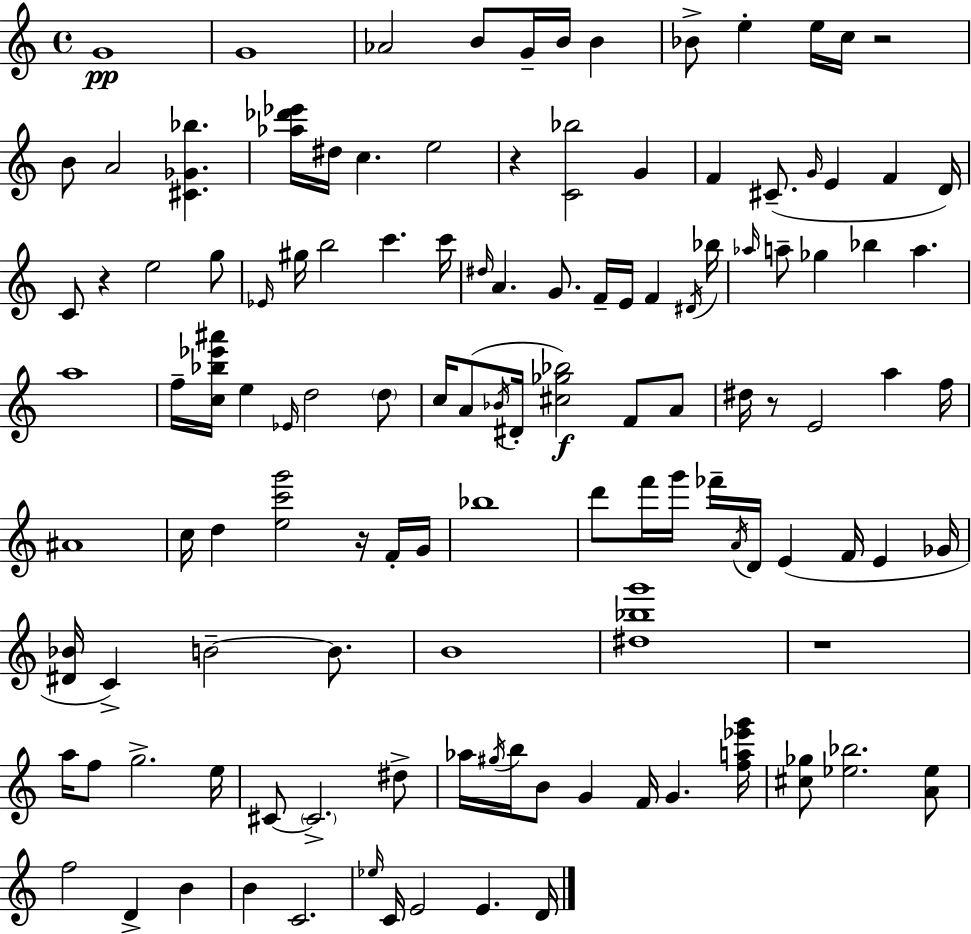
G4/w G4/w Ab4/h B4/e G4/s B4/s B4/q Bb4/e E5/q E5/s C5/s R/h B4/e A4/h [C#4,Gb4,Bb5]/q. [Ab5,Db6,Eb6]/s D#5/s C5/q. E5/h R/q [C4,Bb5]/h G4/q F4/q C#4/e. {G4/s} E4/q F4/q D4/s C4/e R/q E5/h G5/e {Eb4/s} G#5/s B5/h C6/q. C6/s {D#5/s} A4/q. G4/e. F4/s E4/s F4/q {D#4/s} Bb5/s {Ab5/s} A5/e Gb5/q Bb5/q A5/q. A5/w F5/s [C5,Bb5,Eb6,A#6]/s E5/q {Eb4/s} D5/h D5/e C5/s A4/e {Bb4/s} D#4/s [C#5,Gb5,Bb5]/h F4/e A4/e D#5/s R/e E4/h A5/q F5/s A#4/w C5/s D5/q [E5,C6,G6]/h R/s F4/s G4/s Bb5/w D6/e F6/s G6/s Fb6/s {A4/s} D4/s E4/q F4/s E4/q Gb4/s [D#4,Bb4]/s C4/q B4/h B4/e. B4/w [D#5,Bb5,G6]/w R/w A5/s F5/e G5/h. E5/s C#4/e C#4/h. D#5/e Ab5/s {G#5/s} B5/s B4/e G4/q F4/s G4/q. [F5,A5,Eb6,G6]/s [C#5,Gb5]/e [Eb5,Bb5]/h. [A4,Eb5]/e F5/h D4/q B4/q B4/q C4/h. {Eb5/s} C4/s E4/h E4/q. D4/s